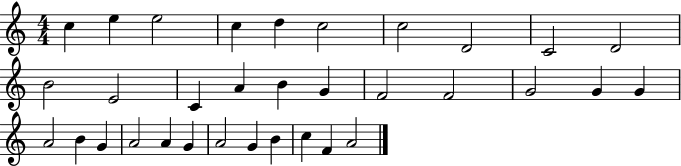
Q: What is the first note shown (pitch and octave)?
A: C5